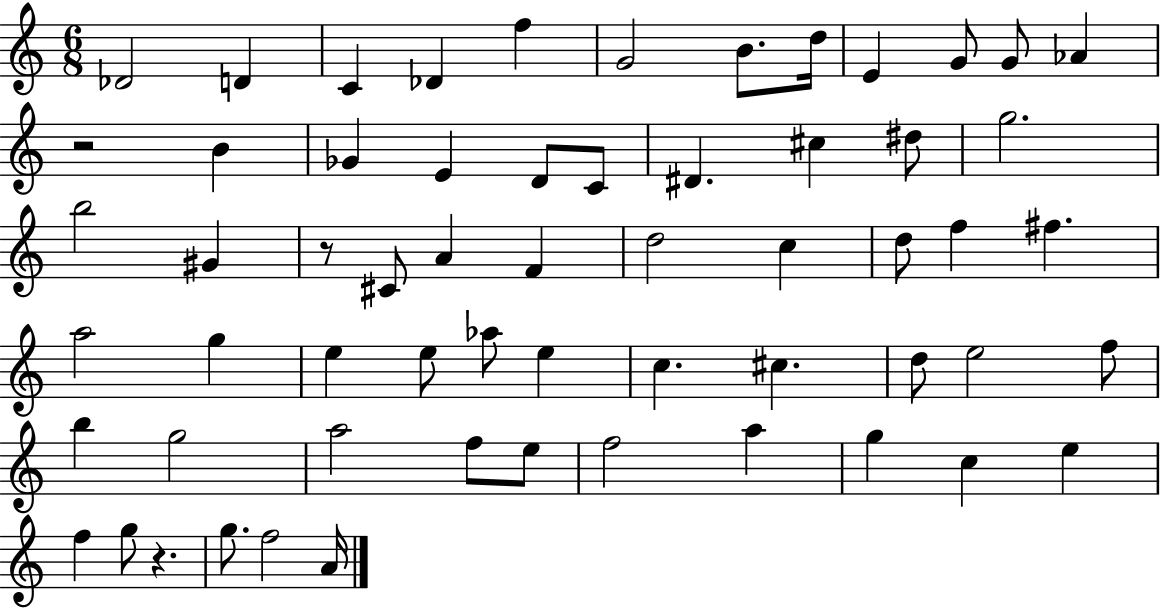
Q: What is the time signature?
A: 6/8